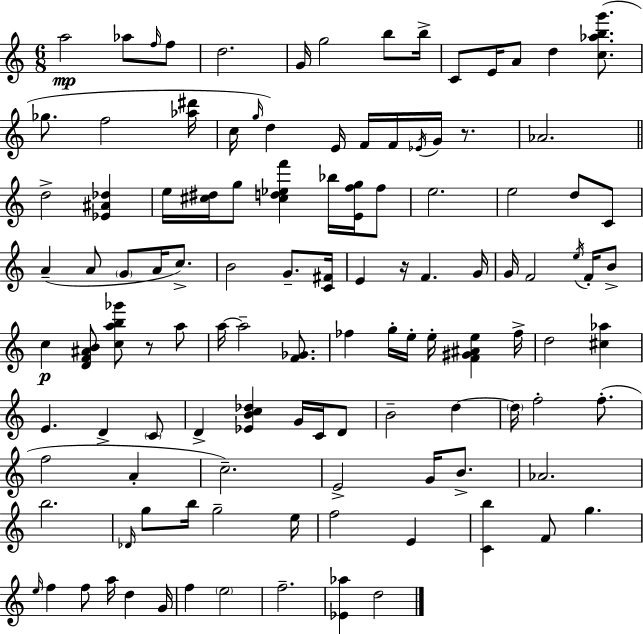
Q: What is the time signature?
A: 6/8